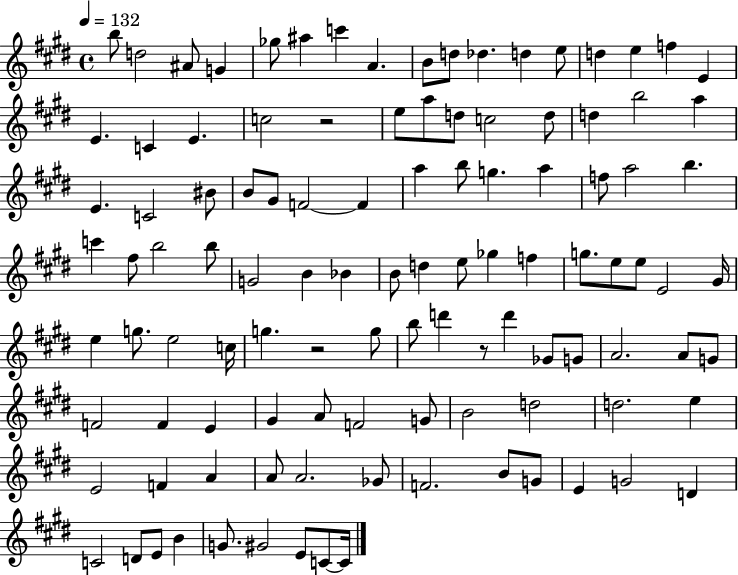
X:1
T:
M:C
L:1/8
Q:1/4=132
K:E
b =d4 ^A =G2 | _g ^a2 =c'2 =A3 | B =d _d3 =d2 e | =d2 e2 =f2 E2 |
E3 =C2 E3 | =c4 z4 | e a =d =c4 =d | =d2 b4 a2 |
E3 =C4 ^B | B G =F4- =F2 | a2 b =g3 a2 | =f a4 b3 |
=c'2 f b4 b | =G4 B2 _B2 | B =d2 e _g2 =f2 | =g3/2 e e E4 ^G/2 |
e2 =g3/2 e4 =c/2 | =g3 z4 =g | b =d'2 z =d'2 _G =G | A6 A =G |
=F4 =F2 E2 | G2 A =F4 =G | B4 =d4 | =d6 e2 |
E4 =F2 A2 | A A6 _G | =F6 B =G | E2 =G4 =D2 |
=C4 =D E B2 | =G3/2 ^G4 E =C- =C/2 |]